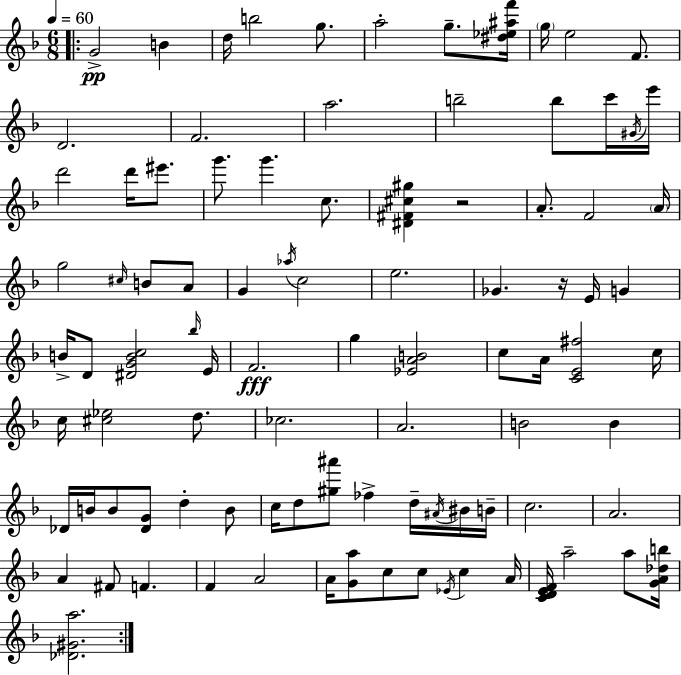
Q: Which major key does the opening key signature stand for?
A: F major